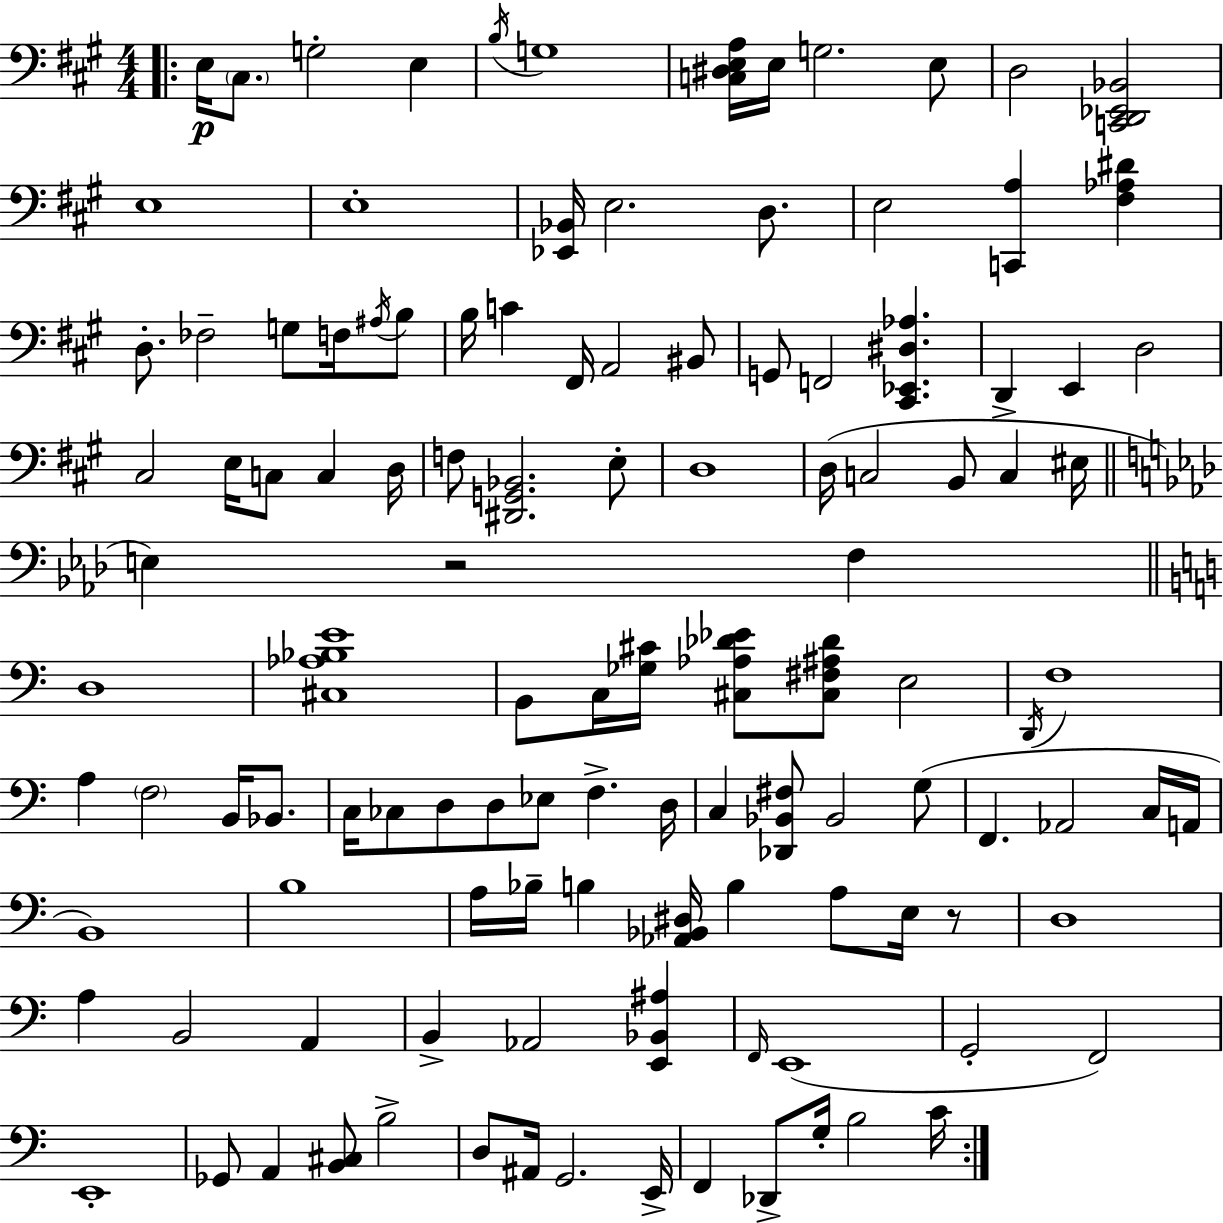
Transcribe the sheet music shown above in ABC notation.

X:1
T:
M:4/4
L:1/8
K:A clef=bass
|: !p!E,/2 C,3/2 .=G,4 E,2 | {/B,/2} =G,8 | [=C,^D,E,A,]/2 E,/2 =G,6 E, | D,4 [=C,,D,,_E,,_B,,]4 |
E,8 | .E,8 | [_E,,_B,,]/2 =E,6 D,3/2 | E,4 [=C,,A,]2 [F,_A,^D]2 |
.D,3/2 !tenuto!_F,4 =G, =F,/2 {/^A,/2} B, | B,/2 =C2 F,,/2 A,,4 ^B,, | =G,, =F,,4 [C,,_E,,^D,_A,]3 | !accent!D,,2 E,,2 D,4 |
C,4 E,/2 =C, =C,2 D,/2 | =F, [^D,,=G,,_B,,]6 .E, | D,8 | (D,/2 =C,4 B,, =C,2 ^E,/2 ||
K:Ab clef=bass
=E,2) z4 F,2 ||
K:Am clef=bass
D,8 | [^C,_A,_B,E]8 | B,, C,/2 [_G,^C]/2 [^C,_A,_D_E] [^C,^F,^A,_D] =E,4 | {/D,,/2} F,8 |
A,2 F,4 B,,/2 _B,,3/2 | C,/2 _C, D, D, _E, !accent!F,3 D,/2 | C,2 [_D,,_B,,^F,] _B,,4 (G, | F,,3 _A,,4 C,/2 =A,,/2 |
B,,8) | B,8 | A,/2 !tenuto!_B,/2 =B,2 [_A,,_B,,^D,]/2 =B,2 =A, E,/2 z | D,8 |
A,2 B,,4 A,,2 | !accent!B,,2 _A,,4 [E,,_B,,^A,]2 | {F,,/2} (E,,8 | .G,,4 F,,4) |
.E,,8 | _G,, A,,2 [B,,^C,] !accent!B,4 | D, ^A,,/2 G,,6 !accent!E,,/2 | F,,2 !accent!_D,, .G,/2 B,4 C/2 :|